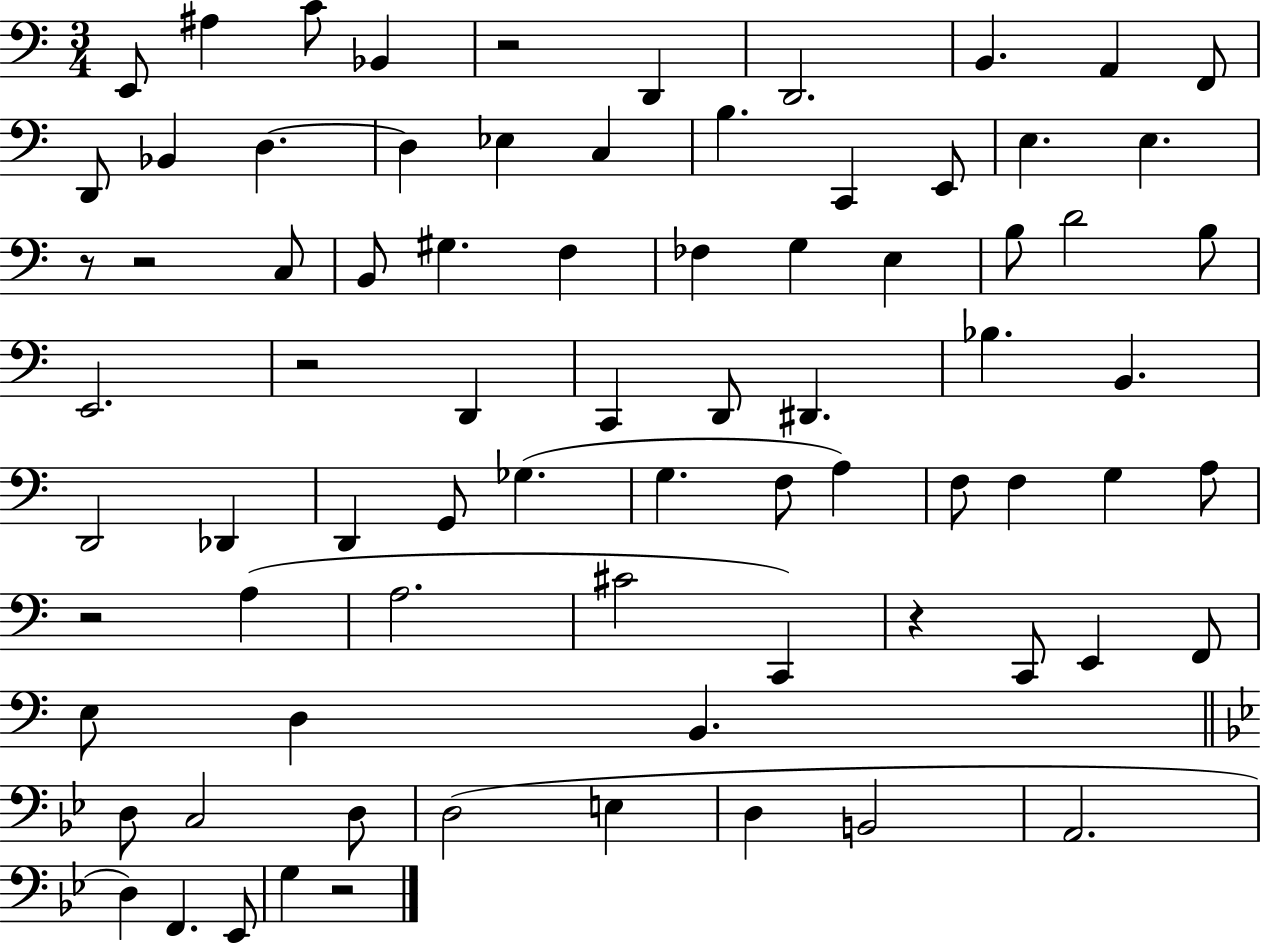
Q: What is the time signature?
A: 3/4